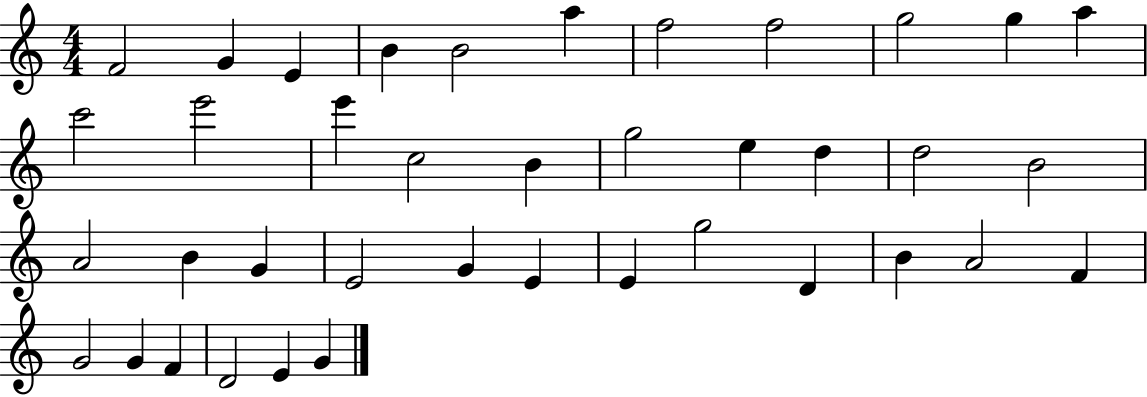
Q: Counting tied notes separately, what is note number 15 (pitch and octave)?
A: C5